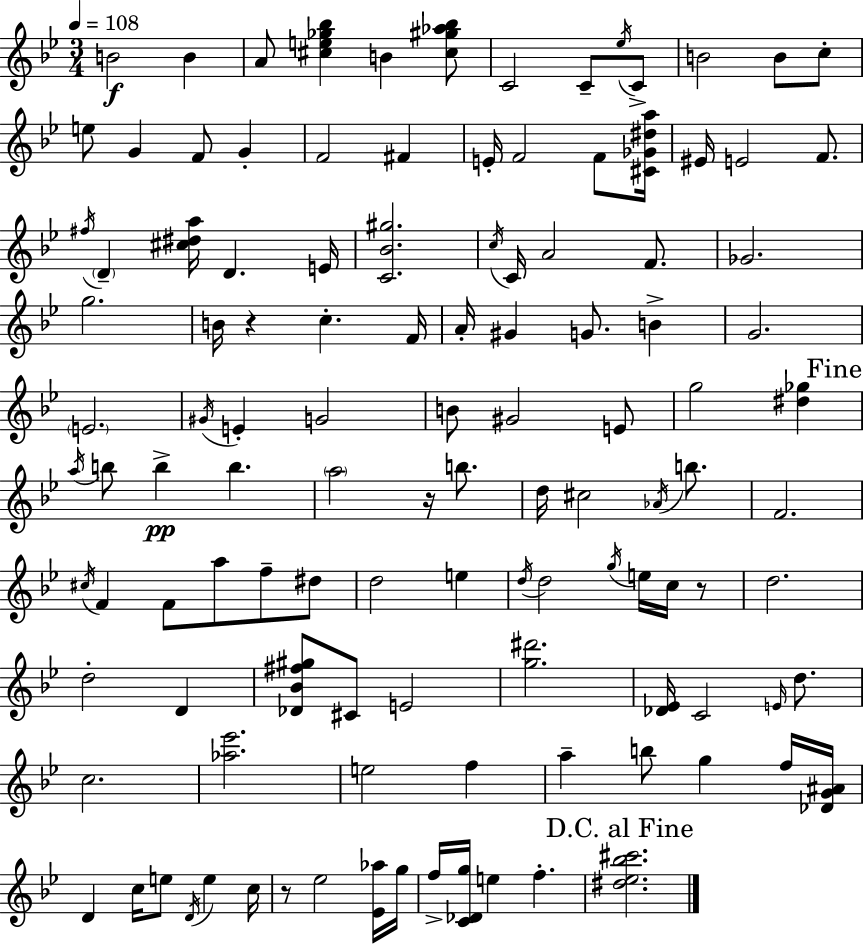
B4/h B4/q A4/e [C#5,E5,Gb5,Bb5]/q B4/q [C#5,G#5,Ab5,Bb5]/e C4/h C4/e {Eb5/s} C4/e B4/h B4/e C5/e E5/e G4/q F4/e G4/q F4/h F#4/q E4/s F4/h F4/e [C#4,Gb4,D#5,A5]/s E#4/s E4/h F4/e. {F#5/s} D4/q [C#5,D#5,A5]/s D4/q. E4/s [C4,Bb4,G#5]/h. {C5/s} C4/s A4/h F4/e. Gb4/h. G5/h. B4/s R/q C5/q. F4/s A4/s G#4/q G4/e. B4/q G4/h. E4/h. {G#4/s} E4/q G4/h B4/e G#4/h E4/e G5/h [D#5,Gb5]/q {A5/s} B5/e B5/q B5/q. A5/h R/s B5/e. D5/s C#5/h {Ab4/s} B5/e. F4/h. {C#5/s} F4/q F4/e A5/e F5/e D#5/e D5/h E5/q {D5/s} D5/h {G5/s} E5/s C5/s R/e D5/h. D5/h D4/q [Db4,Bb4,F#5,G#5]/e C#4/e E4/h [G5,D#6]/h. [Db4,Eb4]/s C4/h {E4/s} D5/e. C5/h. [Ab5,Eb6]/h. E5/h F5/q A5/q B5/e G5/q F5/s [Db4,G4,A#4]/s D4/q C5/s E5/e {D4/s} E5/q C5/s R/e Eb5/h [Eb4,Ab5]/s G5/s F5/s [C4,Db4,G5]/s E5/q F5/q. [D#5,Eb5,Bb5,C#6]/h.